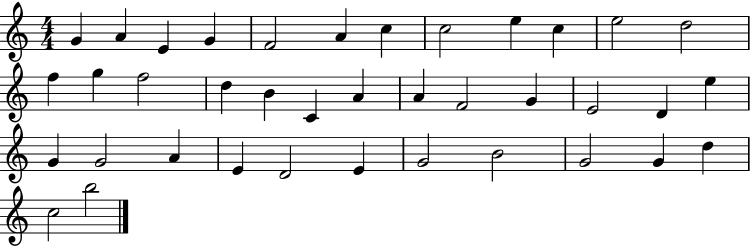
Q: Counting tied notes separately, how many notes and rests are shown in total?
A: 38